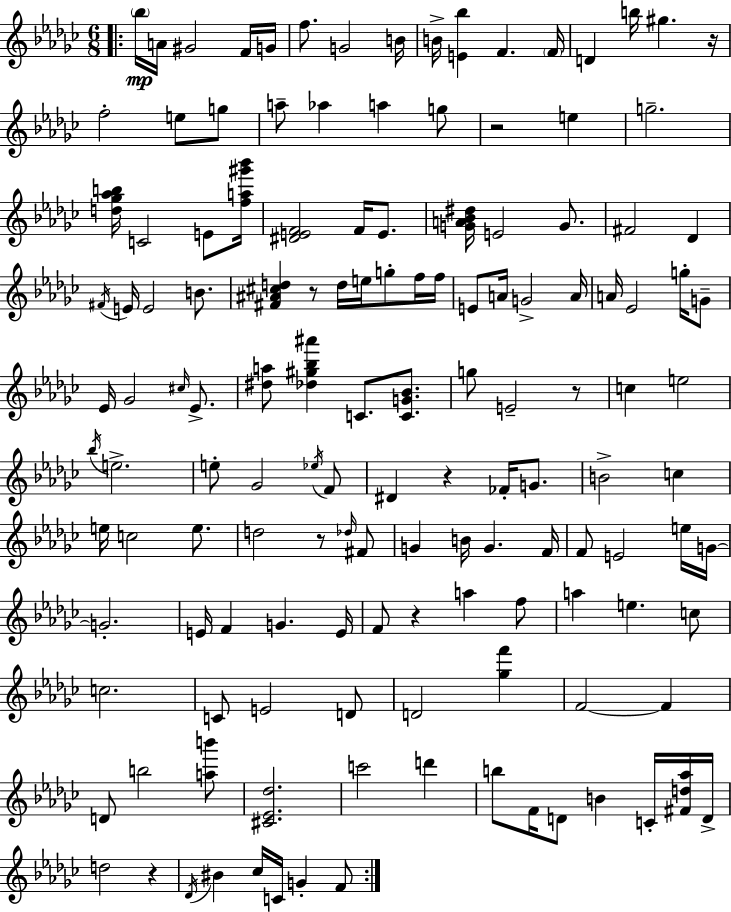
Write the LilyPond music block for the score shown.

{
  \clef treble
  \numericTimeSignature
  \time 6/8
  \key ees \minor
  \repeat volta 2 { \bar ".|:" \parenthesize bes''16\mp a'16 gis'2 f'16 g'16 | f''8. g'2 b'16 | b'16-> <e' bes''>4 f'4. \parenthesize f'16 | d'4 b''16 gis''4. r16 | \break f''2-. e''8 g''8 | a''8-- aes''4 a''4 g''8 | r2 e''4 | g''2.-- | \break <d'' ges'' aes'' b''>16 c'2 e'8 <f'' a'' gis''' bes'''>16 | <dis' e' f'>2 f'16 e'8. | <g' a' bes' dis''>16 e'2 g'8. | fis'2 des'4 | \break \acciaccatura { fis'16 } e'16 e'2 b'8. | <fis' ais' cis'' d''>4 r8 d''16 e''16 g''8-. f''16 f''16 | e'8 a'16 g'2-> a'16 | a'16 ees'2 g''16-. g'8-- | \break ees'16 ges'2 \grace { cis''16 } ees'8.-> | <dis'' a''>8 <des'' gis'' bes'' ais'''>4 c'8. <c' g' bes'>8. | g''8 e'2-- r8 | c''4 e''2 | \break \acciaccatura { bes''16 } e''2.-> | e''8-. ges'2 \acciaccatura { ees''16 } f'8 | dis'4 r4 fes'16-. g'8. | b'2-> c''4 | \break e''16 c''2 e''8. | d''2 r8 \grace { des''16 } fis'8 | g'4 b'16 g'4. f'16 | f'8 e'2 e''16 g'16~ | \break g'2.-. | e'16 f'4 g'4. e'16 | f'8 r4 a''4 f''8 | a''4 e''4. c''8 | \break c''2. | c'8 e'2 d'8 | d'2 <ges'' f'''>4 | f'2~ f'4 | \break d'8 b''2 <a'' b'''>8 | <cis' ees' des''>2. | c'''2 d'''4 | b''8 f'16 d'8 b'4 c'16-. <fis' d'' aes''>16 d'16-> | \break d''2 r4 | \acciaccatura { des'16 } bis'4 ces''16 c'16 g'4-. f'8 | }
}